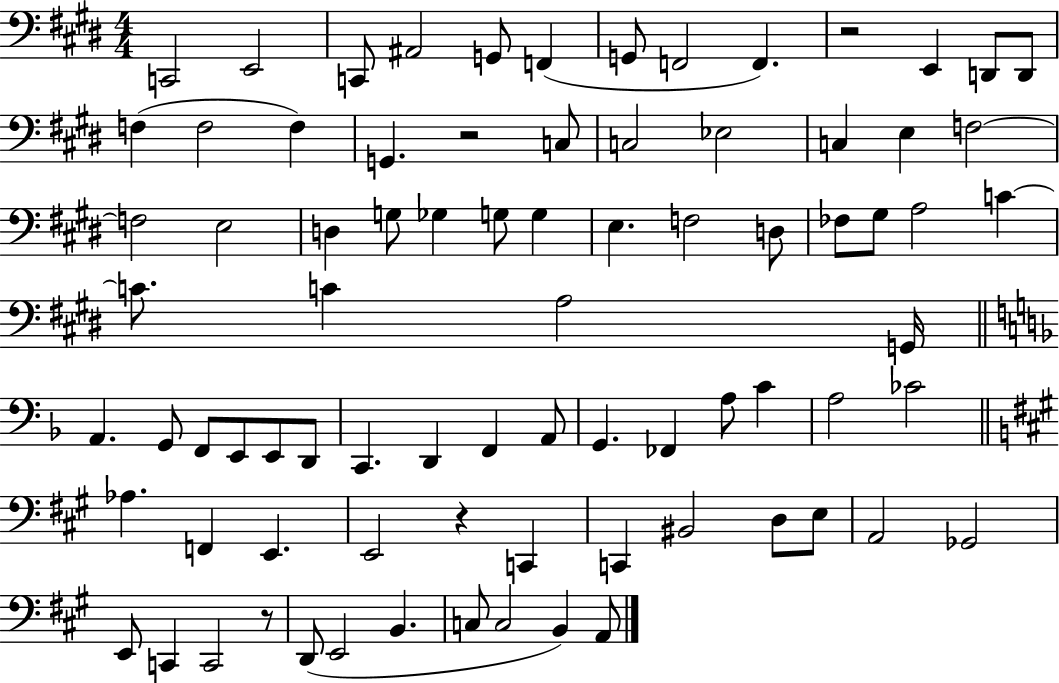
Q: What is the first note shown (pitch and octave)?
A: C2